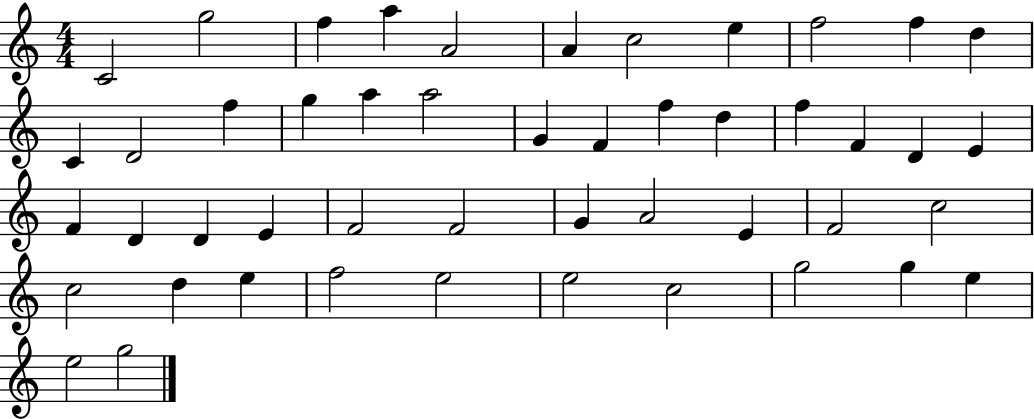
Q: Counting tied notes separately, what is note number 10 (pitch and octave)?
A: F5